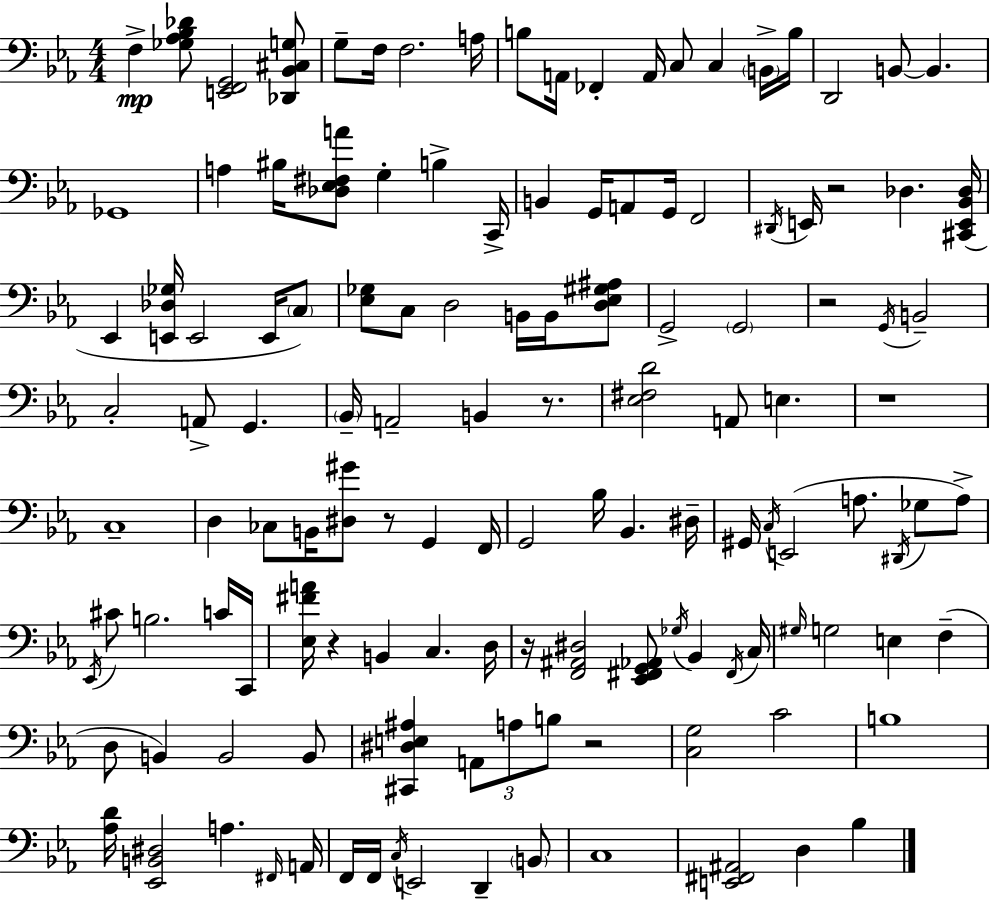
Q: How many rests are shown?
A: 8